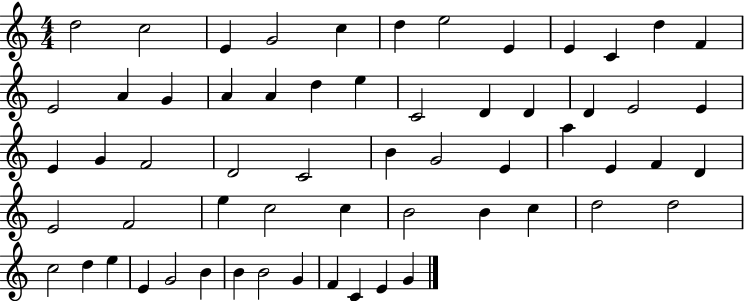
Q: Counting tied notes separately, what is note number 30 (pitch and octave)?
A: C4